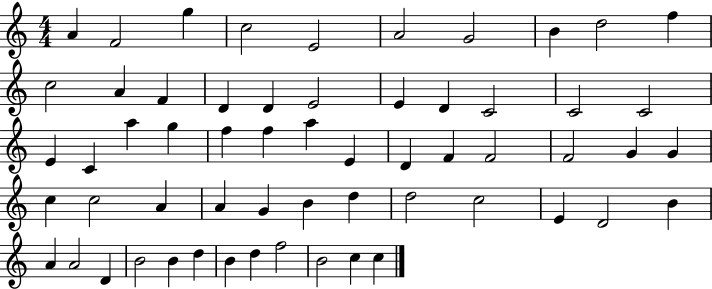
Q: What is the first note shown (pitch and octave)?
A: A4